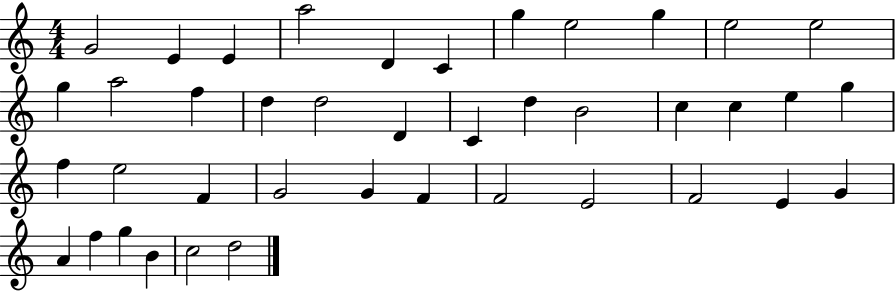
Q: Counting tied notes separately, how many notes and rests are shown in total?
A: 41